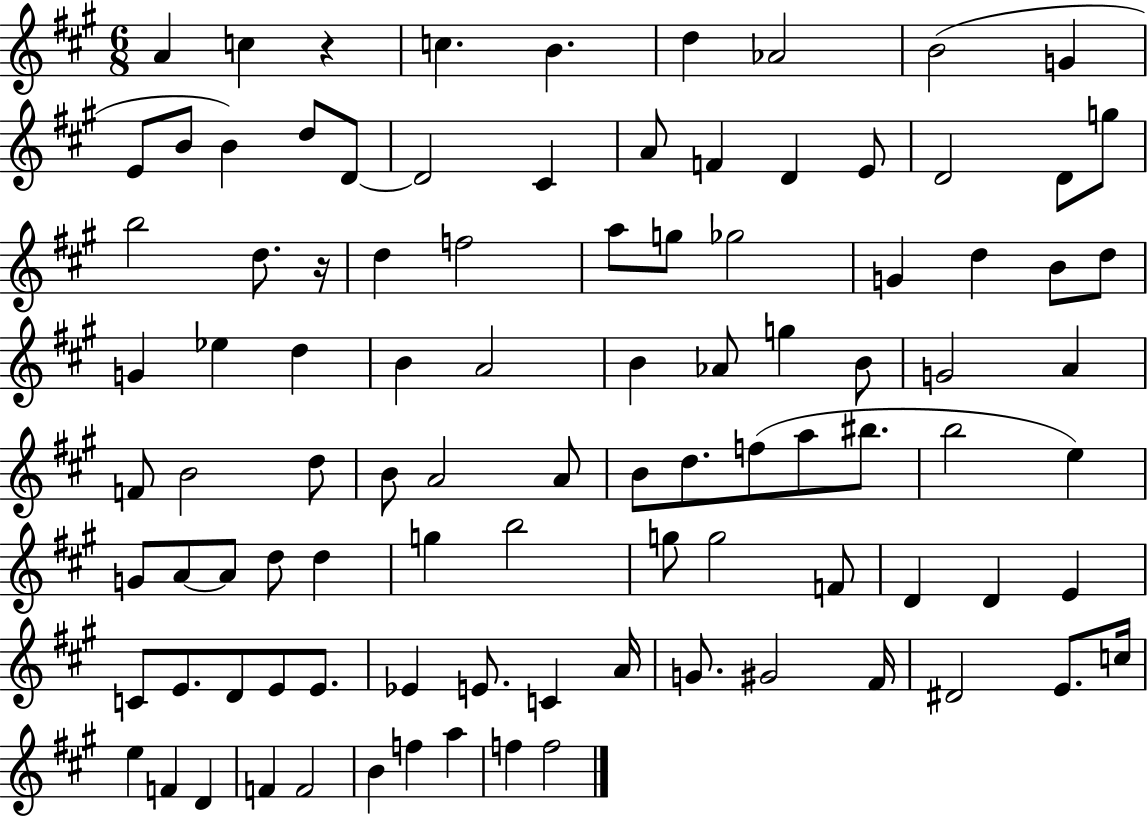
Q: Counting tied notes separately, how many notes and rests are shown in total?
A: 97